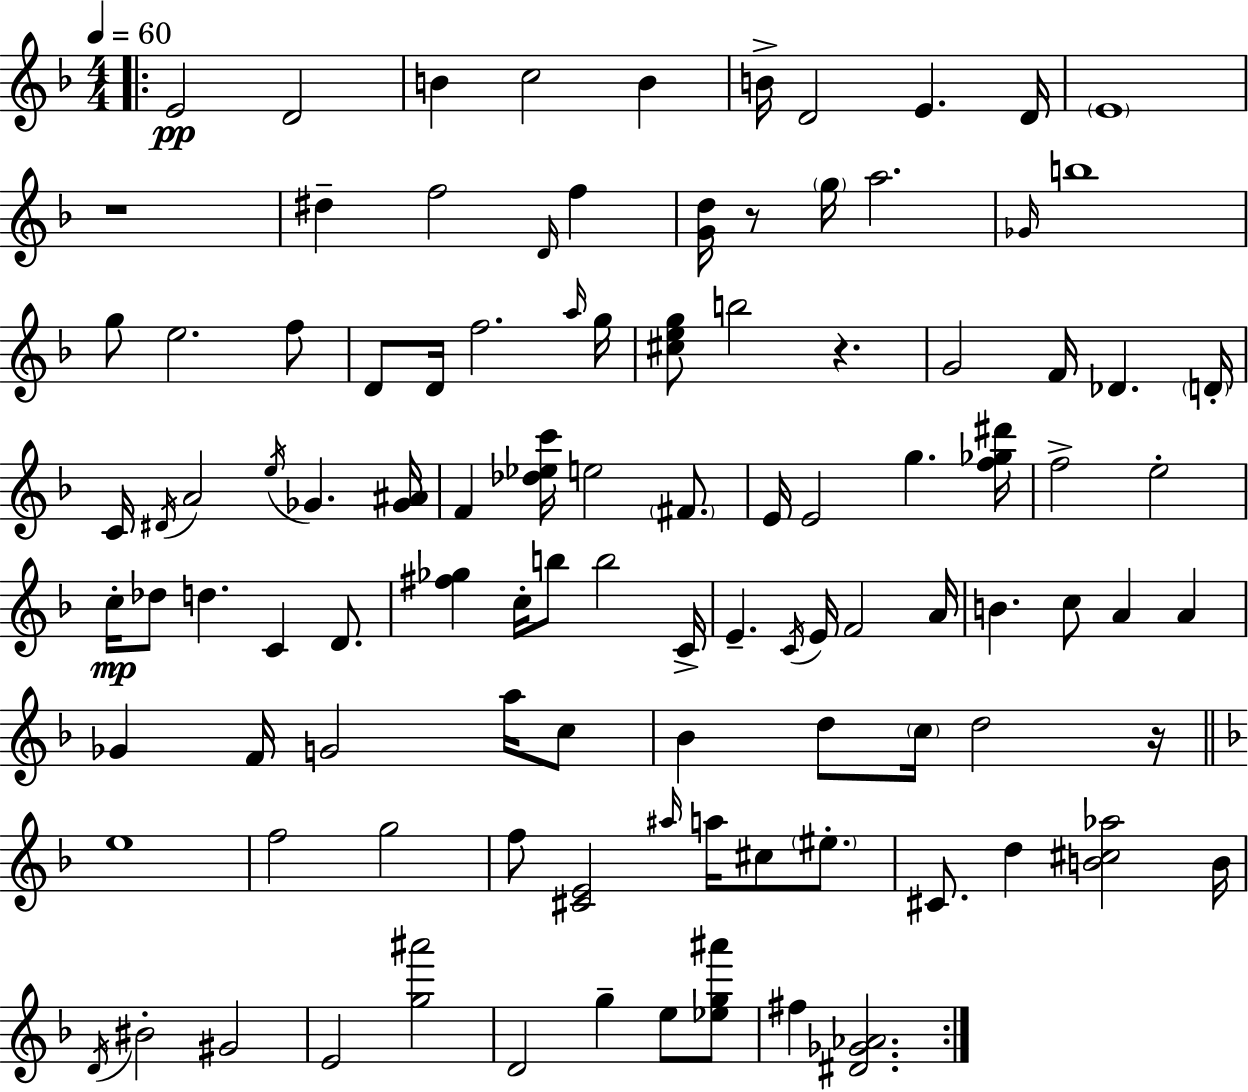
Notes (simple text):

E4/h D4/h B4/q C5/h B4/q B4/s D4/h E4/q. D4/s E4/w R/w D#5/q F5/h {D4/s} F5/q [G4,D5]/s R/e G5/s A5/h. {Gb4/s} B5/w G5/e E5/h. F5/e D4/e D4/s F5/h. {A5/s} G5/s [C#5,E5,G5]/e B5/h R/q. G4/h F4/s Db4/q. D4/s C4/s {D#4/s} A4/h {E5/s} Gb4/q. [Gb4,A#4]/s F4/q [Db5,Eb5,C6]/s E5/h F#4/e. E4/s E4/h G5/q. [F5,Gb5,D#6]/s F5/h E5/h C5/s Db5/e D5/q. C4/q D4/e. [F#5,Gb5]/q C5/s B5/e B5/h C4/s E4/q. {C4/s} E4/s F4/h A4/s B4/q. C5/e A4/q A4/q Gb4/q F4/s G4/h A5/s C5/e Bb4/q D5/e C5/s D5/h R/s E5/w F5/h G5/h F5/e [C#4,E4]/h {A#5/s} A5/s C#5/e E#5/e. C#4/e. D5/q [B4,C#5,Ab5]/h B4/s {D4/s} B#4/h G#4/h E4/h [G5,A#6]/h D4/h G5/q E5/e [Eb5,G5,A#6]/e F#5/q [D#4,Gb4,Ab4]/h.